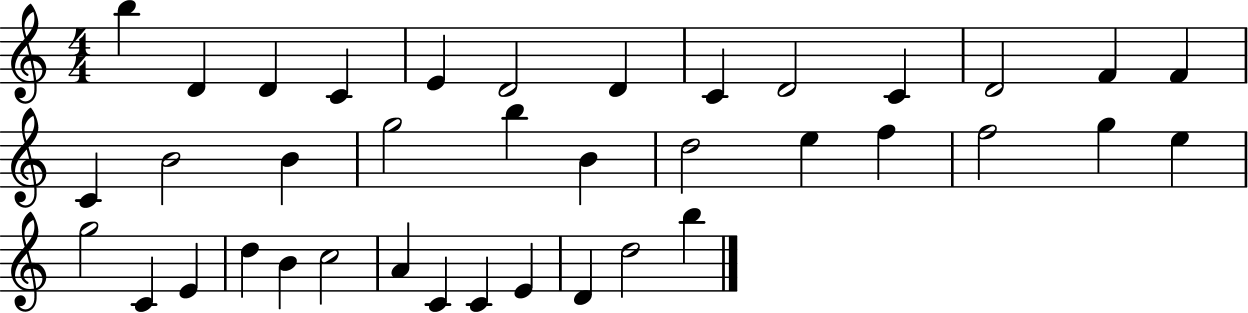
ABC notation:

X:1
T:
M:4/4
L:1/8
K:C
b2 D2 D2 C2 | E2 D4 D2 | C2 D4 C2 | D4 F2 F2 |
C2 B4 B2 | g4 b2 B2 | d4 e2 f2 | f4 g2 e2 |
g4 C2 E2 | d2 B2 c4 | A2 C2 C2 E2 | D2 d4 b2 |]